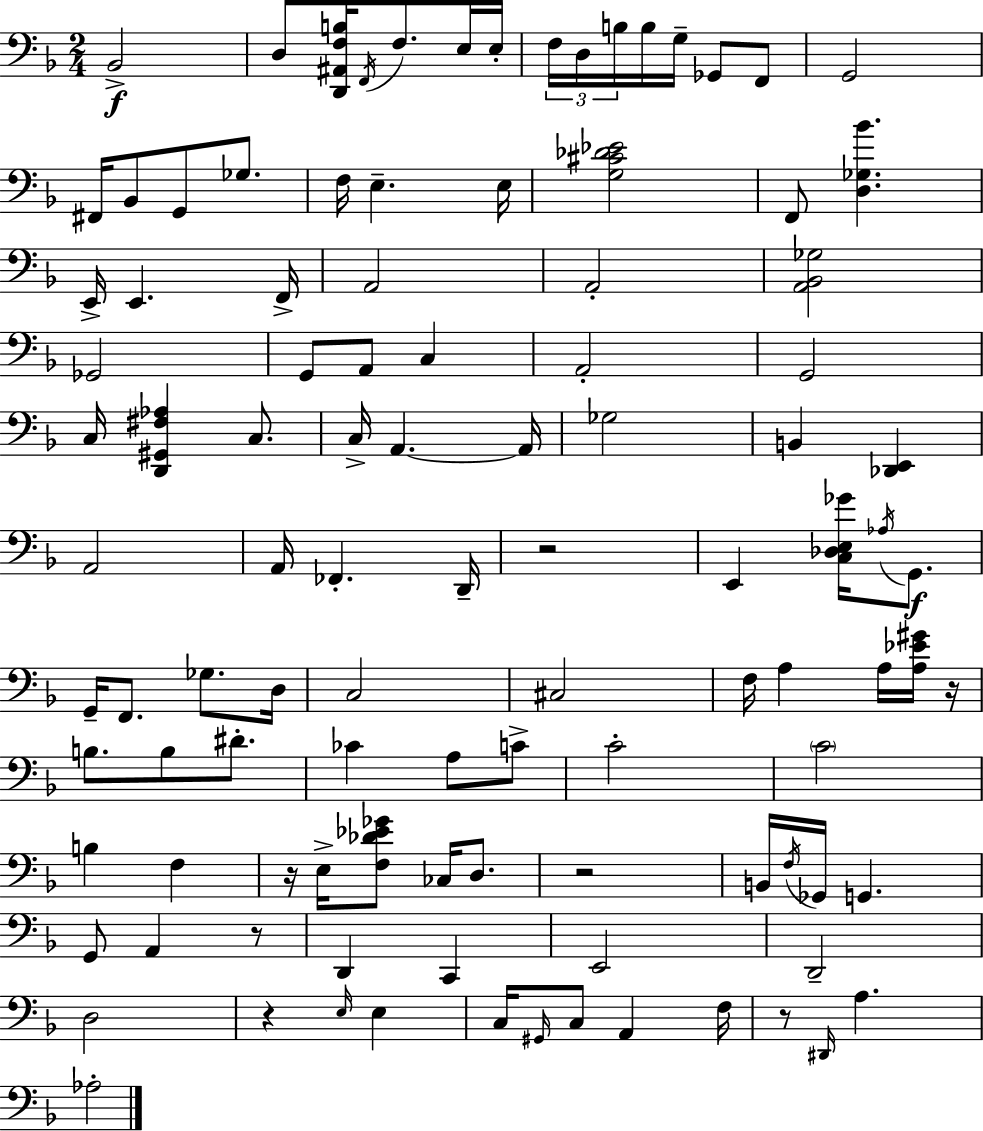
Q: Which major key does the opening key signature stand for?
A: F major